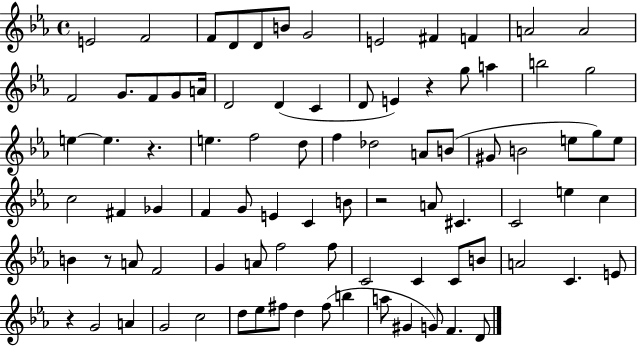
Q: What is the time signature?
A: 4/4